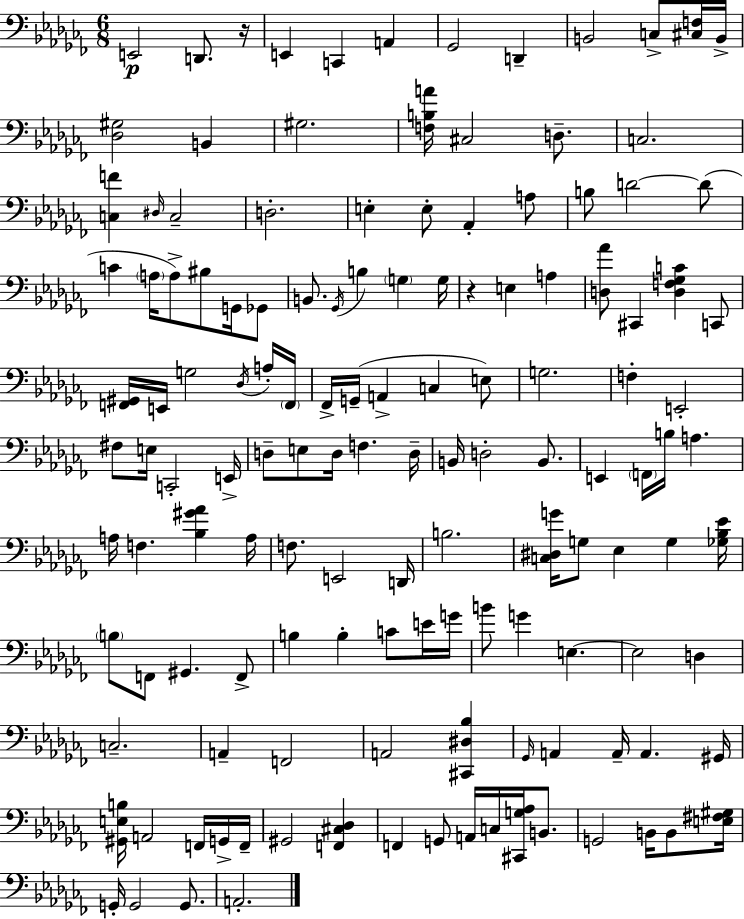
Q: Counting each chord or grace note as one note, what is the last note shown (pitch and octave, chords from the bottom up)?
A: A2